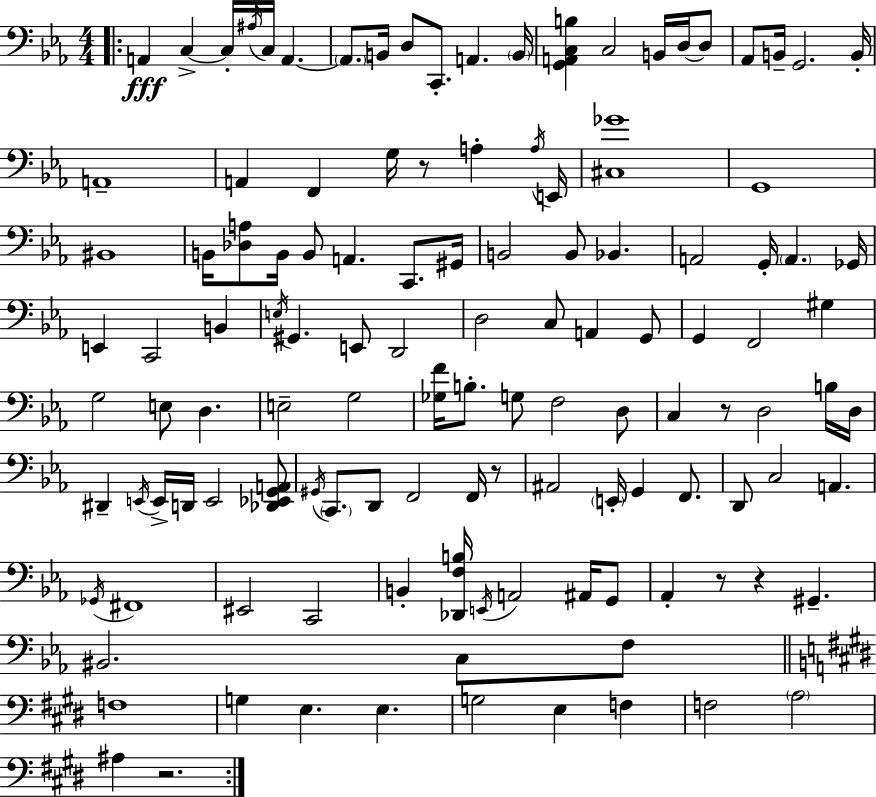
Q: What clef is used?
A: bass